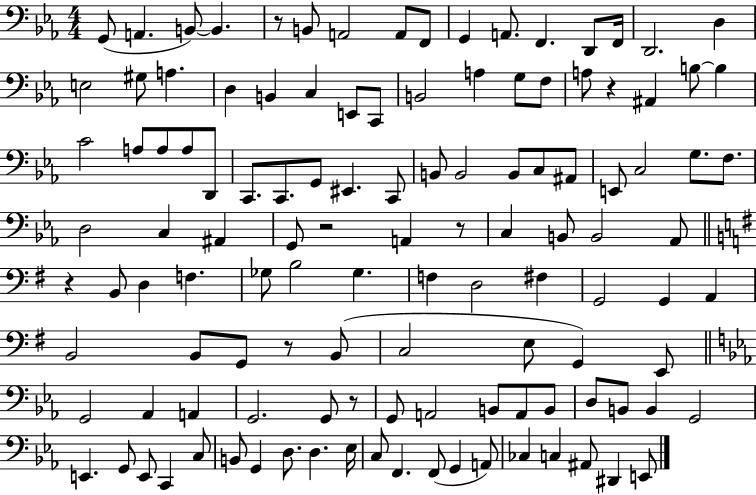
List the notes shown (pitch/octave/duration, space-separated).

G2/e A2/q. B2/e B2/q. R/e B2/e A2/h A2/e F2/e G2/q A2/e. F2/q. D2/e F2/s D2/h. D3/q E3/h G#3/e A3/q. D3/q B2/q C3/q E2/e C2/e B2/h A3/q G3/e F3/e A3/e R/q A#2/q B3/e B3/q C4/h A3/e A3/e A3/e D2/e C2/e. C2/e. G2/e E#2/q. C2/e B2/e B2/h B2/e C3/e A#2/e E2/e C3/h G3/e. F3/e. D3/h C3/q A#2/q G2/e R/h A2/q R/e C3/q B2/e B2/h Ab2/e R/q B2/e D3/q F3/q. Gb3/e B3/h Gb3/q. F3/q D3/h F#3/q G2/h G2/q A2/q B2/h B2/e G2/e R/e B2/e C3/h E3/e G2/q E2/e G2/h Ab2/q A2/q G2/h. G2/e R/e G2/e A2/h B2/e A2/e B2/e D3/e B2/e B2/q G2/h E2/q. G2/e E2/e C2/q C3/e B2/e G2/q D3/e. D3/q. Eb3/s C3/e F2/q. F2/e G2/q A2/e Cb3/q C3/q A#2/e D#2/q E2/e